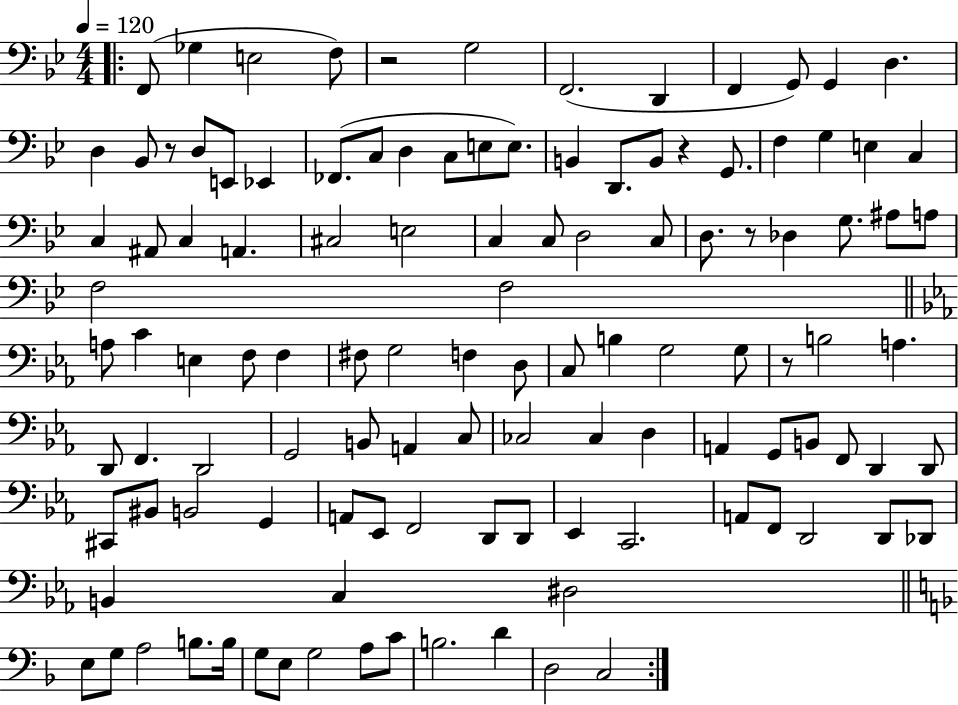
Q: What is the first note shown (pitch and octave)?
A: F2